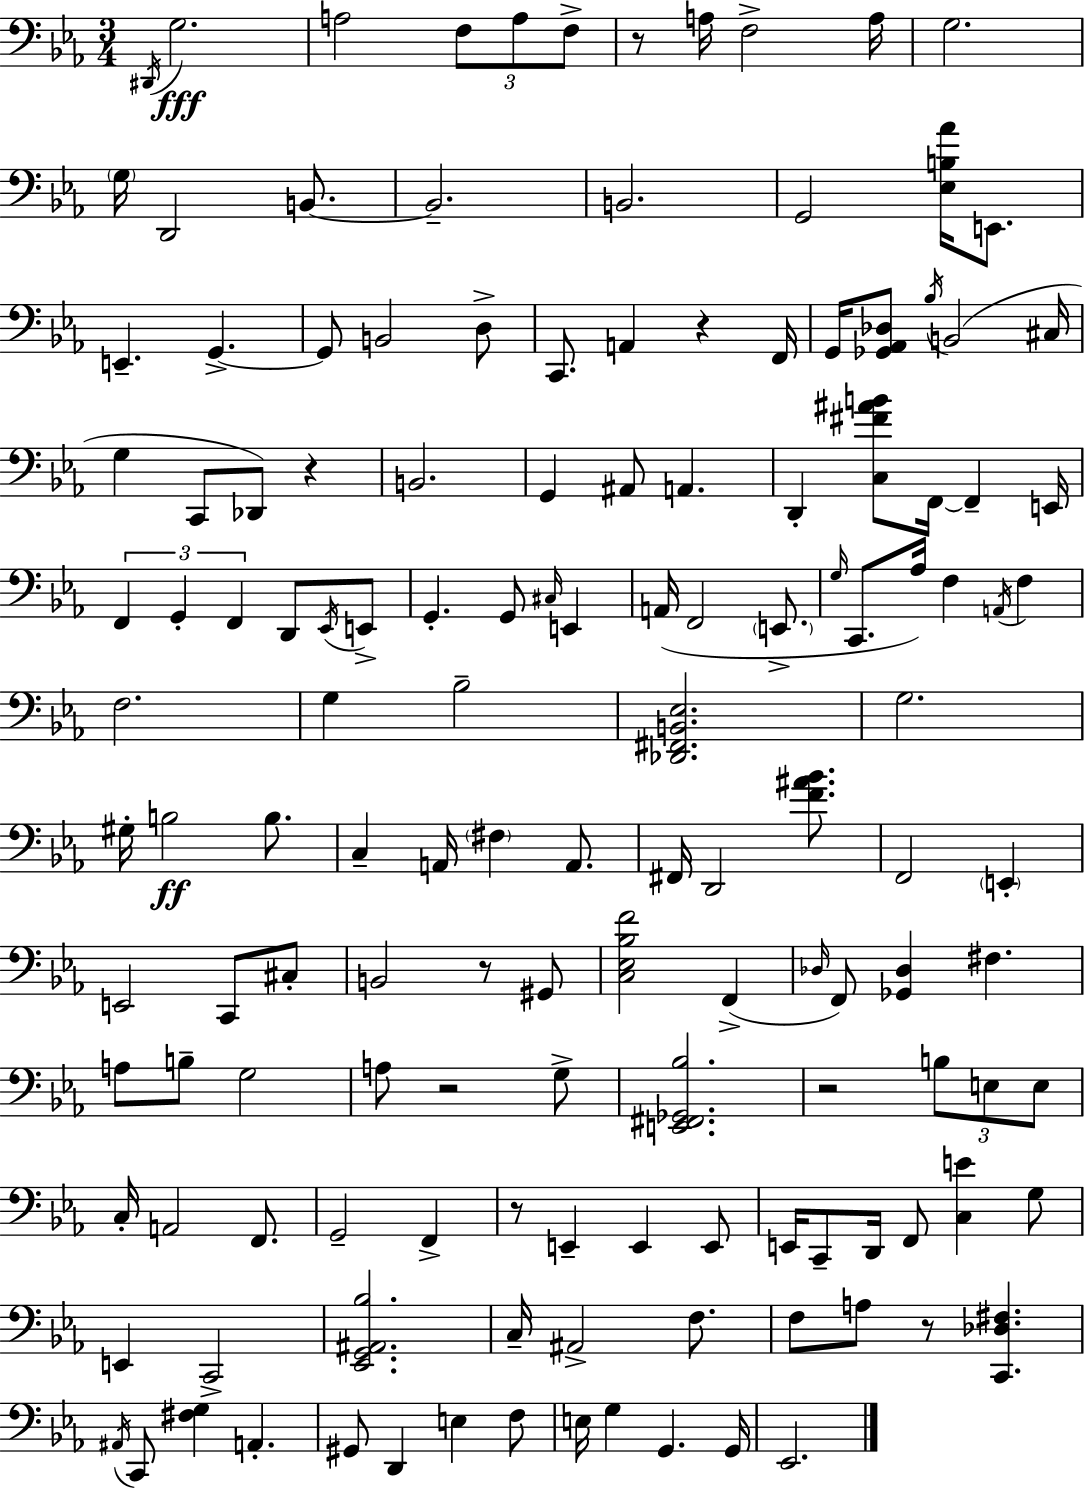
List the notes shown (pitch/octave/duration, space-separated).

{D#2/s} G3/h. A3/h 3(F3/e A3/e F3/e) R/e A3/s F3/h A3/s G3/h. G3/s D2/h B2/e. B2/h. B2/h. G2/h [Eb3,B3,Ab4]/s E2/e. E2/q. G2/q. G2/e B2/h D3/e C2/e. A2/q R/q F2/s G2/s [Gb2,Ab2,Db3]/e {Bb3/s} B2/h C#3/s G3/q C2/e Db2/e R/q B2/h. G2/q A#2/e A2/q. D2/q [C3,F#4,A#4,B4]/e F2/s F2/q E2/s 3(F2/q G2/q F2/q) D2/e {Eb2/s} E2/e G2/q. G2/e {C#3/s} E2/q A2/s F2/h E2/e. {G3/s} C2/e. Ab3/s F3/q {A2/s} F3/q F3/h. G3/q Bb3/h [Db2,F#2,B2,Eb3]/h. G3/h. G#3/s B3/h B3/e. C3/q A2/s F#3/q A2/e. F#2/s D2/h [F4,A#4,Bb4]/e. F2/h E2/q E2/h C2/e C#3/e B2/h R/e G#2/e [C3,Eb3,Bb3,F4]/h F2/q {Db3/s} F2/e [Gb2,Db3]/q F#3/q. A3/e B3/e G3/h A3/e R/h G3/e [E2,F#2,Gb2,Bb3]/h. R/h 3(B3/e E3/e E3/e) C3/s A2/h F2/e. G2/h F2/q R/e E2/q E2/q E2/e E2/s C2/e D2/s F2/e [C3,E4]/q G3/e E2/q C2/h [Eb2,G2,A#2,Bb3]/h. C3/s A#2/h F3/e. F3/e A3/e R/e [C2,Db3,F#3]/q. {A#2/s} C2/e [F#3,G3]/q A2/q. G#2/e D2/q E3/q F3/e E3/s G3/q G2/q. G2/s Eb2/h.